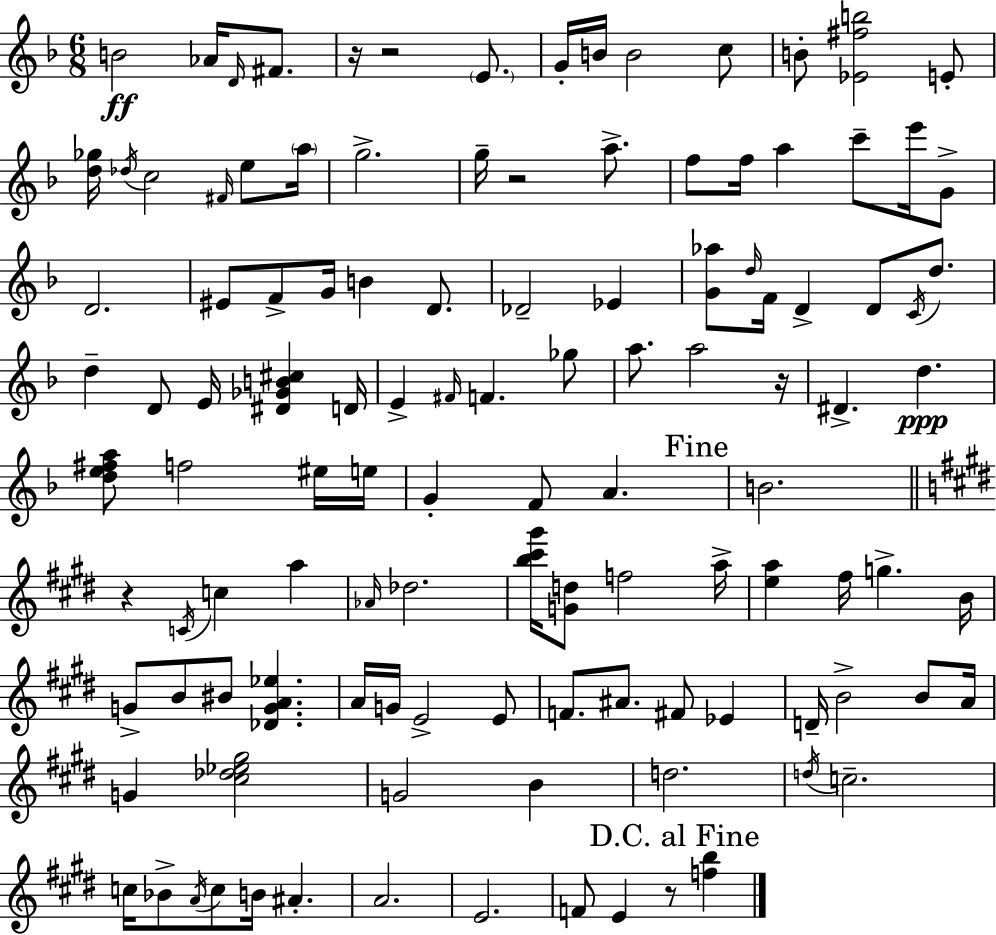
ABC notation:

X:1
T:
M:6/8
L:1/8
K:F
!ff!=B4 _A/2 {D/2} ^F3/2 | z/2 z4 E3/2 | .G/2 =B/2 =B4 c | .=B [_E^f=b]4 .=E |
[d_g]/2 {/_d/2} c4 {^F/2} e a/2 | !accent!g6 | !tenuto!g/2 z4 !accent!a3/2 | f f/2 a2 !tenuto!c' e'/2 !accent!G |
D6 | ^E !accent!F G/2 =B2 D3/2 | !tenuto!_D4 _E2 | [G_a] {d/2} F/2 !accent!D2 D {/C/2} d3/2 |
!tenuto!d2 D E/2 [^D_G=B^c]2 =D/2 | !accent!E2 {^F/2} =F3 _g | a3/2 a4 z/2 | !accent!^D3 !ppp!=d3 |
[de^fa] =f4 ^e/2 =e/2 | .G2 F A3 "^Fine"| =B6 ||
K:E
z2 {/=C/2} =c2 a2 | {_A/2} _d6 | [bc'g']/2 [=G=d] =f4 !accent!a/2 | [ea]2 f/2 !accent!=g3 B/2 |
!accent!=G B ^B [_D=GA_e]3 | A/2 =G/2 !accent!E4 E | =F3/2 ^A3/2 ^F _E2 | !tenuto!=D/2 !accent!B4 B A/2 |
=G2 [c_d_e^g]4 | =G4 B2 | =d6 | {/=d/2} !tenuto!=c6 |
=c/2 !accent!_B {/A/2} =c =B/2 .^A3 | A6 | E6 | =F E2 z [=fb]2 "^D.C. al Fine"|]